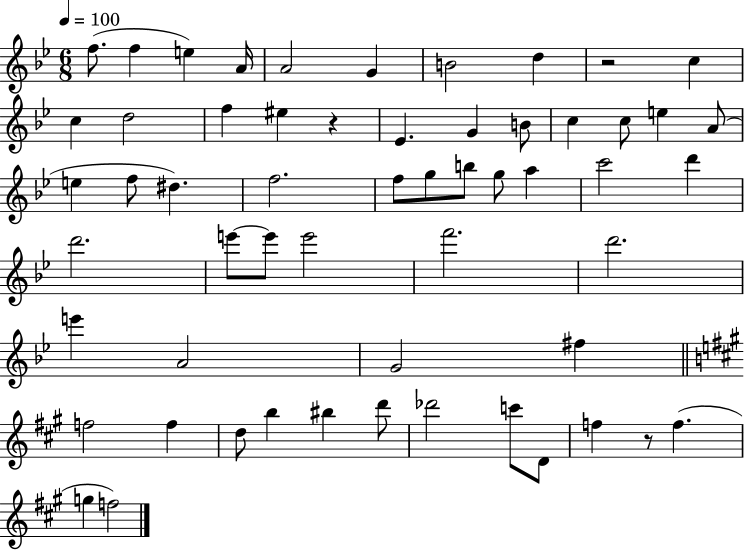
F5/e. F5/q E5/q A4/s A4/h G4/q B4/h D5/q R/h C5/q C5/q D5/h F5/q E#5/q R/q Eb4/q. G4/q B4/e C5/q C5/e E5/q A4/e E5/q F5/e D#5/q. F5/h. F5/e G5/e B5/e G5/e A5/q C6/h D6/q D6/h. E6/e E6/e E6/h F6/h. D6/h. E6/q A4/h G4/h F#5/q F5/h F5/q D5/e B5/q B#5/q D6/e Db6/h C6/e D4/e F5/q R/e F5/q. G5/q F5/h